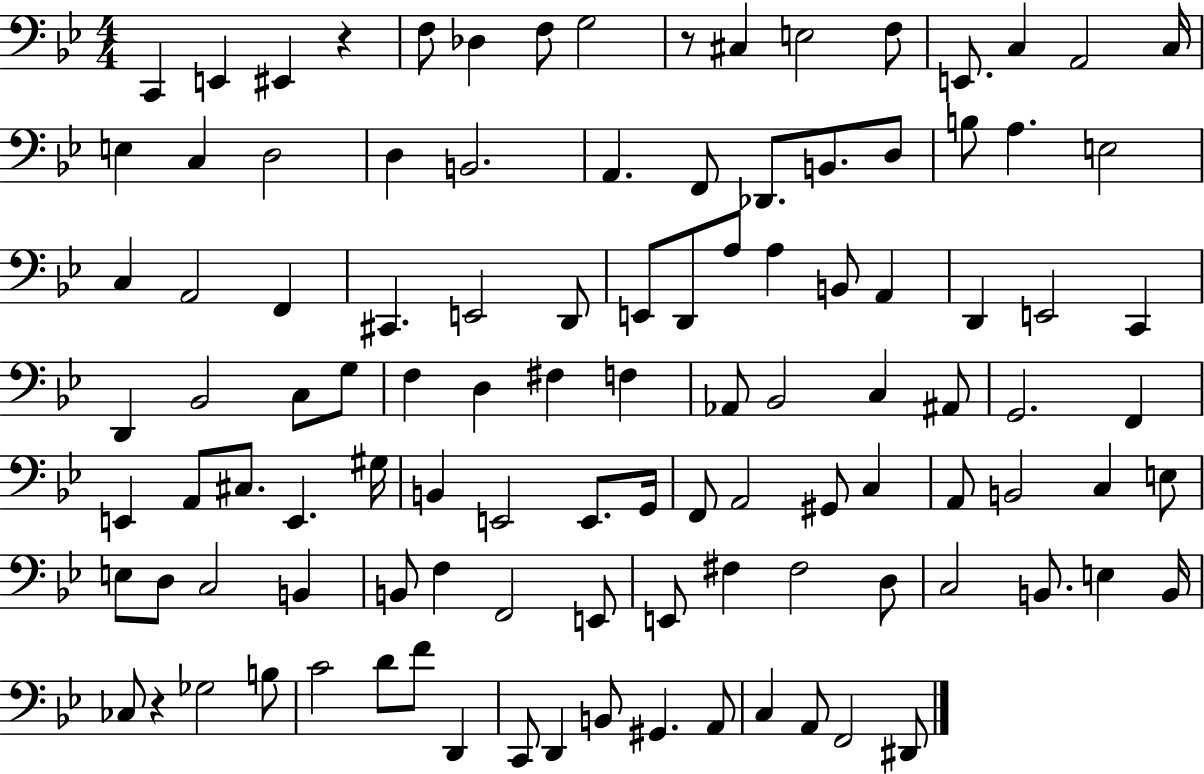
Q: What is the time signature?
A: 4/4